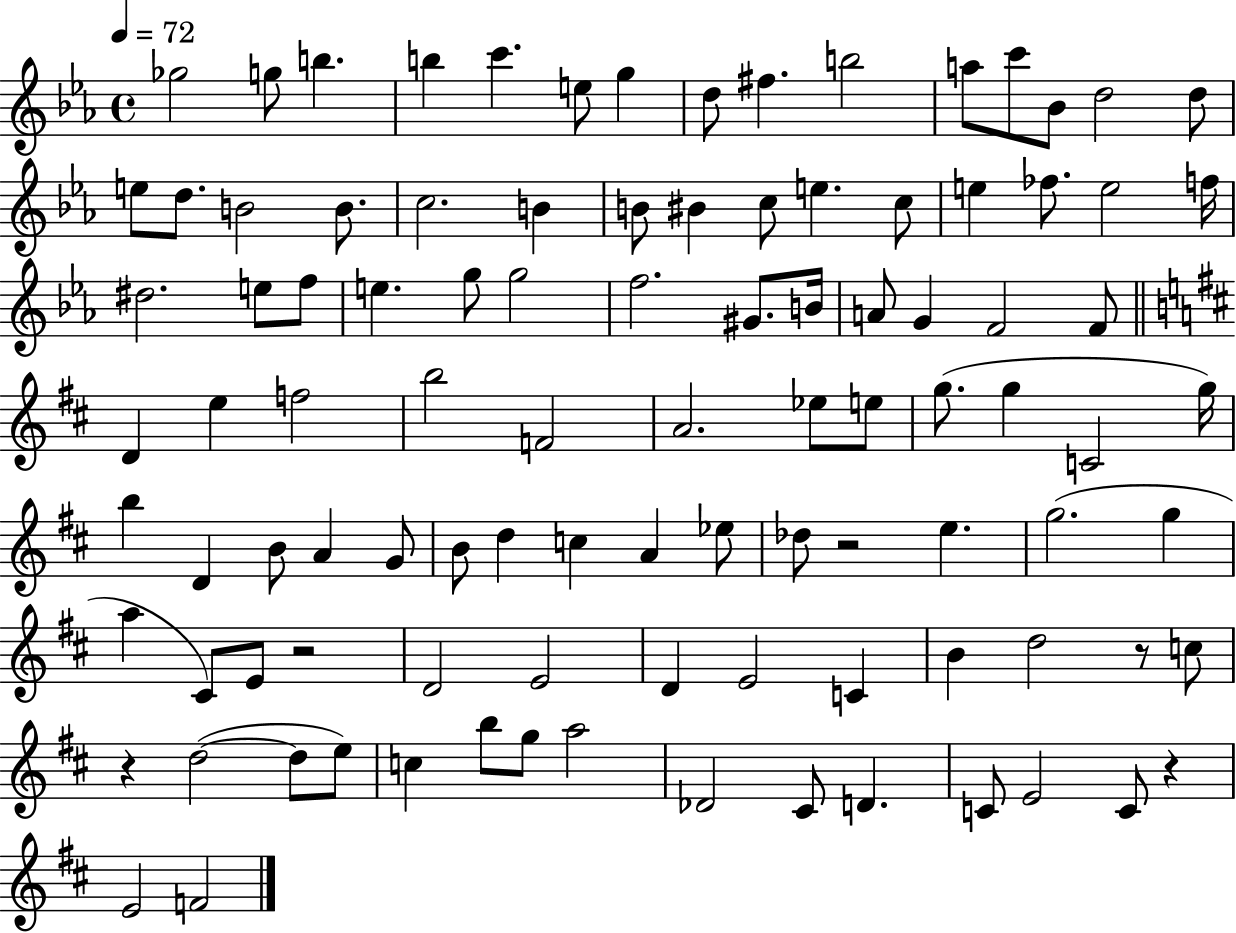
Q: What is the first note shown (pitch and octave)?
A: Gb5